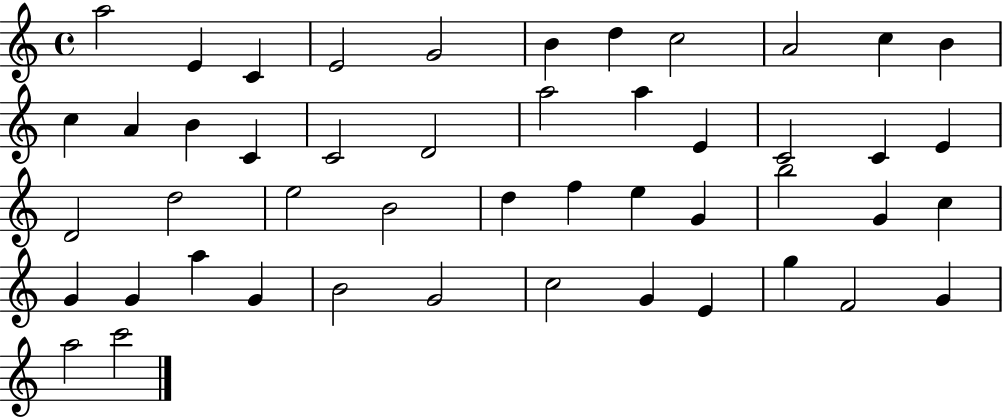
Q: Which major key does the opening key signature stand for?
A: C major